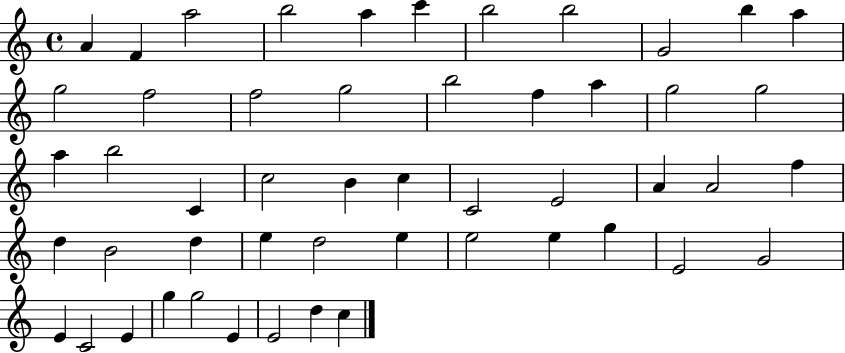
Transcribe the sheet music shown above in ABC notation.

X:1
T:
M:C
L:1/8
K:C
A2 F2 a4 | b4 a2 c'2 | b4 b4 | G4 b2 a2 |
g4 f4 | f4 g4 | b4 f2 a2 | g4 g4 |
a2 b4 C2 | c4 B2 c2 | C4 E4 | A2 A4 f2 |
d2 B4 d2 | e2 d4 e2 | e4 e2 g2 | E4 G4 |
E2 C4 E2 | g2 g4 E2 | E4 d2 c2 |]